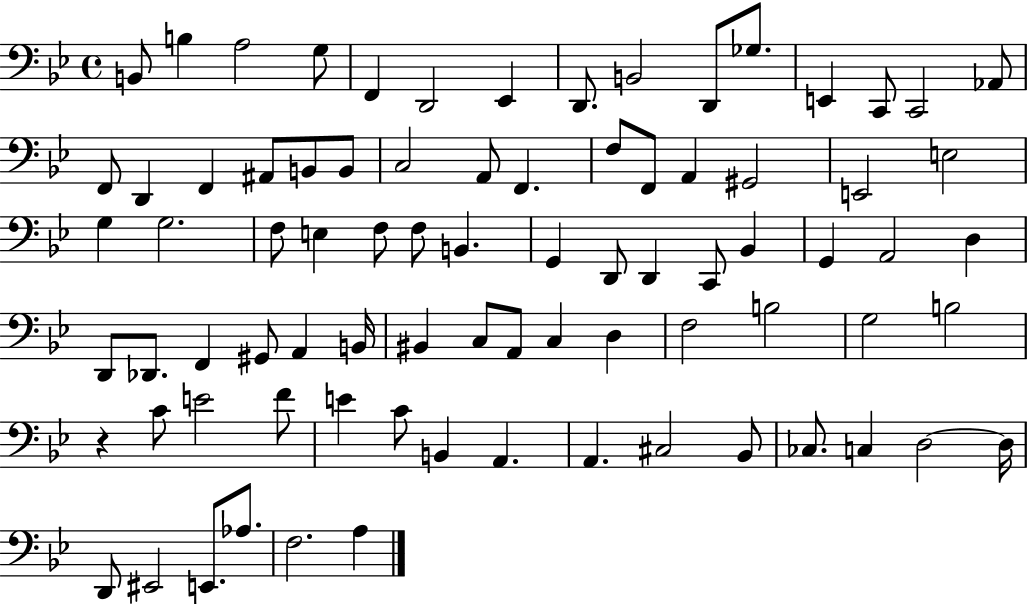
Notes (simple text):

B2/e B3/q A3/h G3/e F2/q D2/h Eb2/q D2/e. B2/h D2/e Gb3/e. E2/q C2/e C2/h Ab2/e F2/e D2/q F2/q A#2/e B2/e B2/e C3/h A2/e F2/q. F3/e F2/e A2/q G#2/h E2/h E3/h G3/q G3/h. F3/e E3/q F3/e F3/e B2/q. G2/q D2/e D2/q C2/e Bb2/q G2/q A2/h D3/q D2/e Db2/e. F2/q G#2/e A2/q B2/s B#2/q C3/e A2/e C3/q D3/q F3/h B3/h G3/h B3/h R/q C4/e E4/h F4/e E4/q C4/e B2/q A2/q. A2/q. C#3/h Bb2/e Cb3/e. C3/q D3/h D3/s D2/e E#2/h E2/e. Ab3/e. F3/h. A3/q